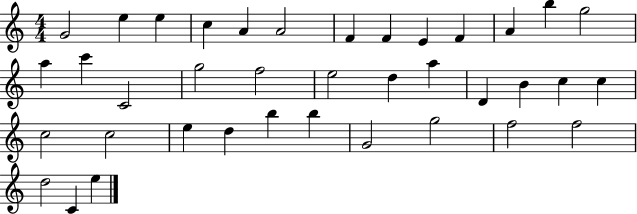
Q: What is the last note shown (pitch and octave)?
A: E5